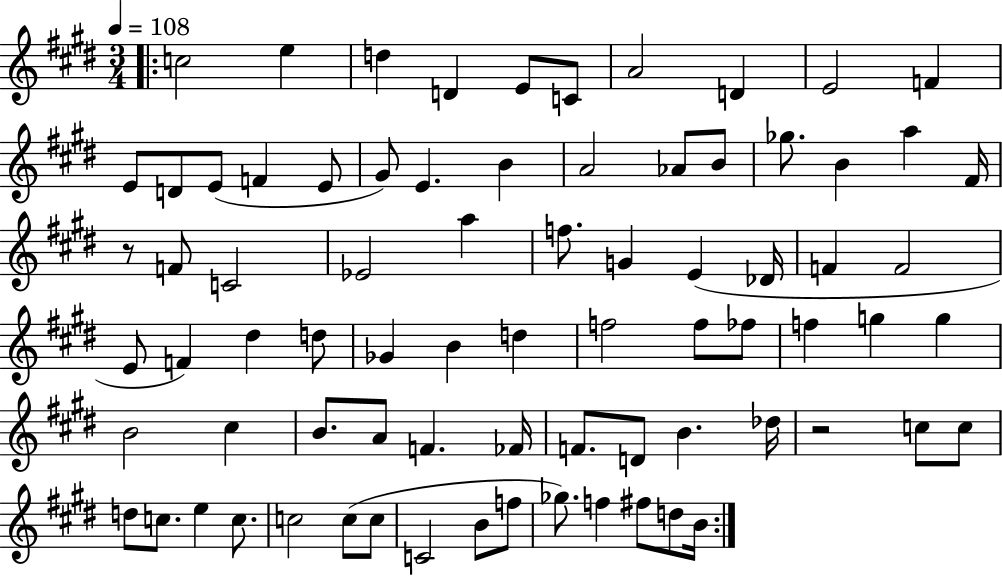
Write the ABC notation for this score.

X:1
T:
M:3/4
L:1/8
Q:1/4=108
K:E
|: =c4 e2 | =d2 =D2 E =C | A4 =D2 | E4 =F2 |
E =D (E =F2 E | G) E3 B2 | A4 _A B | _g3/2 B2 a2 F/2 |
z =F =C4 | _E4 a2 | =f3/2 =G2 (E2 _D/2 | =F2 =F4 |
E =F2) d2 =d | _G2 B2 =d2 | =f4 =f _f | =f2 =g2 =g2 |
B4 c2 | B3/2 A =F3 _F/2 | =F3/2 =D B3 _d/2 | z4 =c =c |
=d =c3/2 e2 =c3/2 | =c4 (=c =c | =C4 B =f | _g3/2) =f2 ^f =d B/2 :|